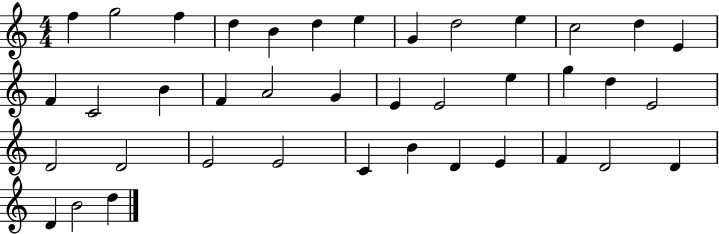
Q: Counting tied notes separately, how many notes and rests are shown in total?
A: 39